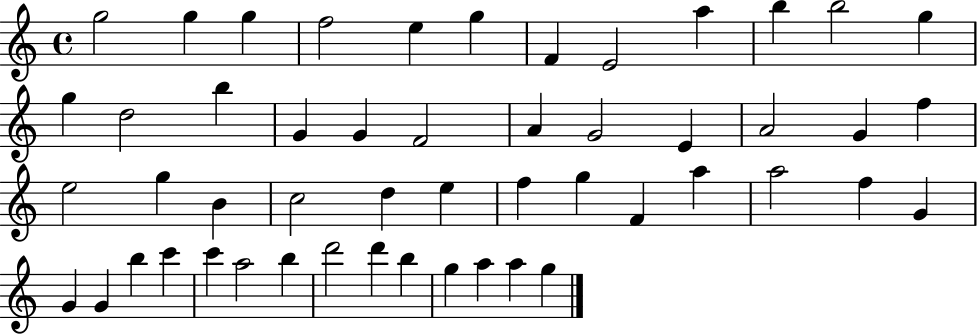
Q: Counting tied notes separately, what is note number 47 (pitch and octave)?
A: B5